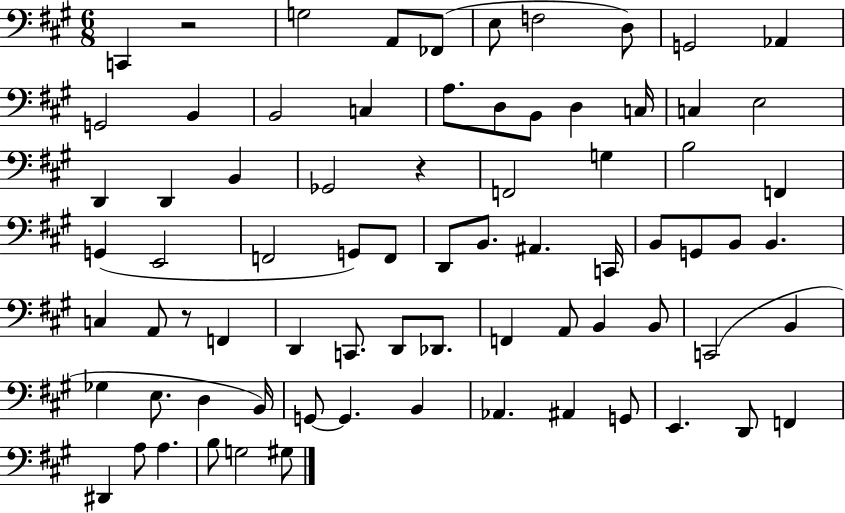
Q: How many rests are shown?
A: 3